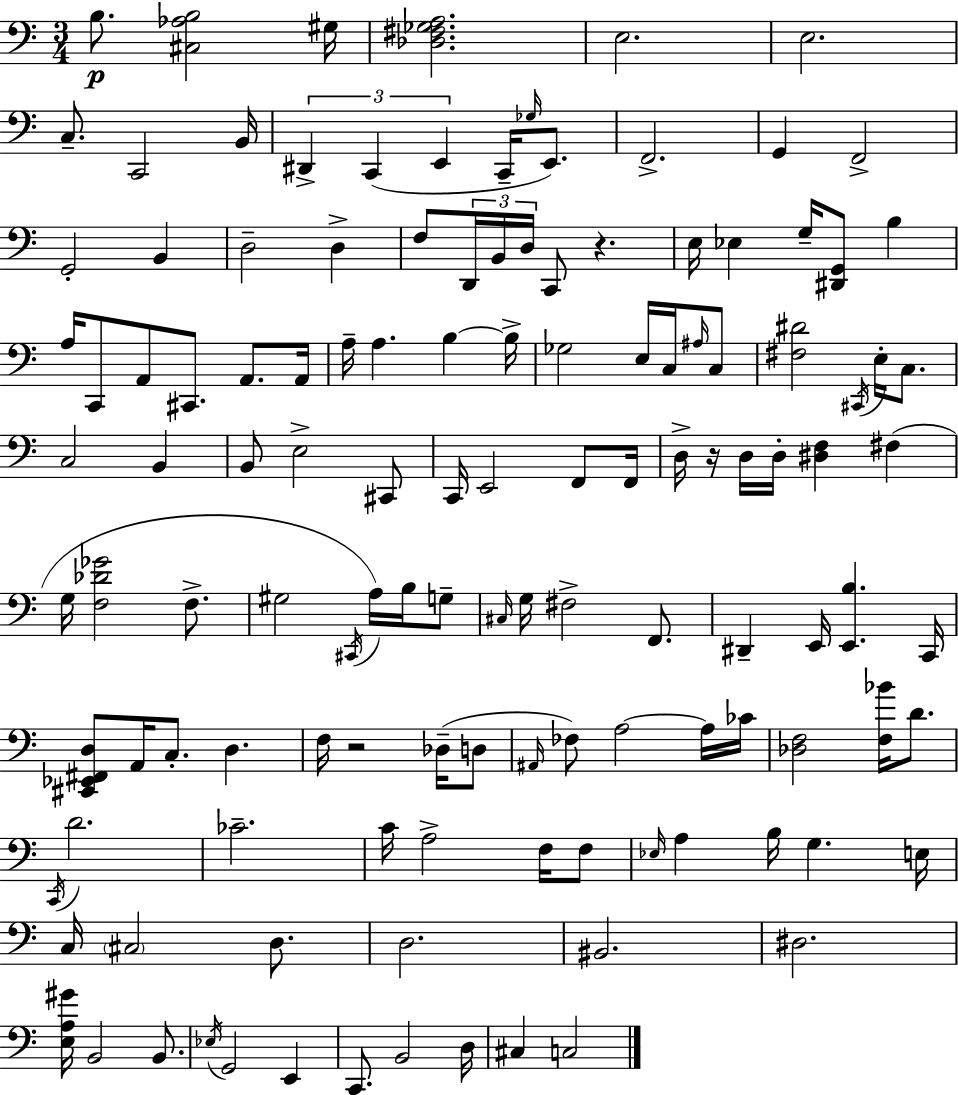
X:1
T:
M:3/4
L:1/8
K:C clef=bass
!p!B,3/2 [^C,_A,B,]4 ^G,/2 | [_D,^F,_G,A,]6 | E,6 | E,6 |
!tenuto!C,3/2 C,,4 B,,/2 | (3!accent!^D,,2 (C,,2 E,,2 !tenuto!C,,/2 {_G,/2} E,,3/2) | !accent!F,,6 | G,,2 !accent!F,,4 |
.G,,4 B,,2 | !tenuto!D,4 !accent!D,2 | F, (3D,,/2 B,,/2 D,/2 C,, z3 | E,/2 _E,2 !tenuto!G,/2 [^D,,G,,] B,2 |
A,/2 C,, A,, ^C,,3/2 A,,3/2 A,,/2 | !tenuto!A,/2 A,3 B,2- !accent!B,/2 | _G,4 E,/2 C,/2 {^A,/2} C, | [^F,^D]4 {/^C,,/2} .E,/2 =C,3/2 |
C,4 B,,2 | B,, !accent!E,4 ^C,, | C,,/2 E,,4 F,, F,,/2 | !accent!D,/2 z/2 D,/2 .D,/2 [^D,F,]2 (^F,2 |
G,/2 [F,_D_G]4 !accent!F,3/2 | ^G,4 {/^C,,/2} A,/2) B,/2 !tenuto!=G, | {^C,/2} G,/2 !accent!^F,4 =F,,3/2 | !tenuto!^D,,2 E,,/2 [E,,B,]3 C,,/2 |
[^C,,_E,,^F,,D,] A,,/2 .=C,3/2 D,3 | F,/2 z4 (!tenuto!_D,/2 =D, | {^A,,/2} _F,) =A,4- =A,/2 _C/2 | [_D,F,]4 [F,_B]/2 =D3/2 |
{/C,,/2} D6 | !tenuto!_C6 | C/2 !accent!A,4 F,/2 F, | {_E,/2} A,2 B,/2 G,3 =E,/2 |
C,/2 ^C,4 D,3/2 | D,6 | ^B,,6 | ^D,6 |
[E,A,^G]/2 B,,4 B,,3/2 | {/_E,/2} G,,4 =E,,2 | C,,3/2 B,,4 D,/2 | ^C,2 =C,4 |]